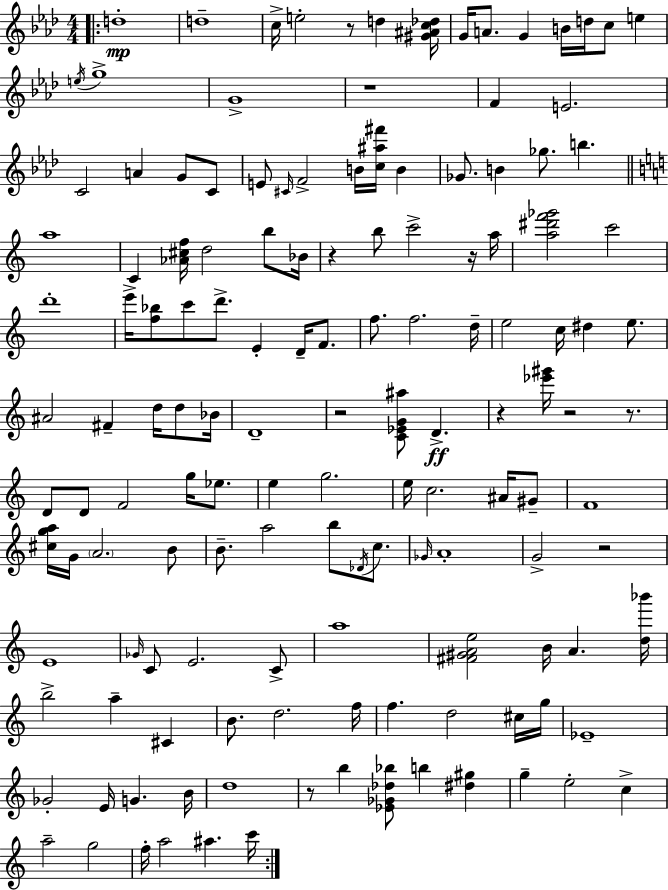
X:1
T:
M:4/4
L:1/8
K:Ab
|: !mp!.=d8 | !tenuto!=d8 | !accent!c/2 .=e4 z =d2 [^G^Ac_d]/2 | G/2 =A3/2 G2 =B/2 =d/2 c =e2 |
{/=e/2} !accent!g8 | !accent!G8 | z8 | F2 =E6 |
C4 =A2 G C | =E {^C/2} !accent!F4 =B/2 [=c^a^f']/2 =B2 | _G3/2 =B2 _g3/2 =b3 ||
K:Am
a8 | C2 [_A^cf]/2 d4 b _B/2 | z2 b !accent!c'4 z/2 a/2 | [a^d'f'_g']4 c'4 |
.d'8 | !accent!e'/2 [f_b] c' !accent!d'3/2 .E2 !tenuto!D/2 F3/2 | f3/2 f6 !tenuto!d/2 | e4 c/2 ^d2 e3/2 |
^A4 !tenuto!^F2 d/2 d _B/2 | !tenuto!D8 | z4 [C_EG^a] !ff!!accent!D3 | z2 [_e'^g']/2 z4 z3/2 |
D D F4 g/2 _e3/2 | e2 g6 | e/2 c6 ^A/2 !tenuto!^G | F8 |
[^cga]/2 G/2 A6 B | !tenuto!B3/2 a4 b {/_D/2} c3/2 | {_G/2} .A8 | !accent!G4 z4 |
E8 | {_G/2} C E6 !accent!C | a8 | [^F^GAe]4 B/2 A3 [d_b']/2 |
!accent!b4 !tenuto!a2 ^C2 | B3/2 d6 f/2 | f3 d4 ^c/2 g/2 | !tenuto!_E8 |
._G4 E/2 =G3 B/2 | d8 | z b2 [_E_G_d_b] =b2 [^d^g]2 | !tenuto!g2 .e4 !accent!c2 |
!tenuto!a4 g4 | .f/2 a4 ^a3 c'/2 :|